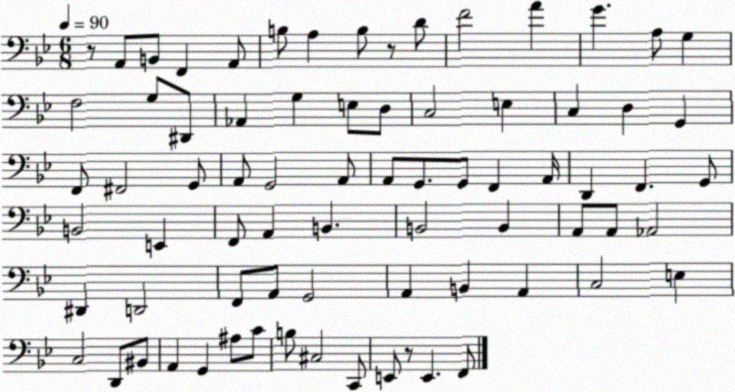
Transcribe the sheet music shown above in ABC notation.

X:1
T:
M:6/8
L:1/8
Q:1/4=90
K:Bb clef=bass
z A,, =B,, F,,2 A,, | =B, A,2 =B, z D | F4 A2 | G3 A, G,2 |
F,4 G, ^D,, | _A,,2 G,2 =E, D, | C,4 =E,2 | C,2 D,2 G,,2 |
F,, ^F,,4 G,, | A,, G,,4 A,, | A,, G,,3/2 G,, F,,2 A,,/2 | D,,2 F,,3 G,, |
=B,,4 =E,,2 | F,, A,,2 =B,,3 | =B,,4 =B,,2 | A,, A,, _A,,4 |
^D,,2 =D,,4 | F,, A,, G,,4 | A,,2 =B,,2 A,,2 | C,4 =E,2 |
C,4 D,, ^B,, | A,,2 G,,2 ^A, C | =B, ^C,4 =C,, | =E,, z =E,,3 F,, |]